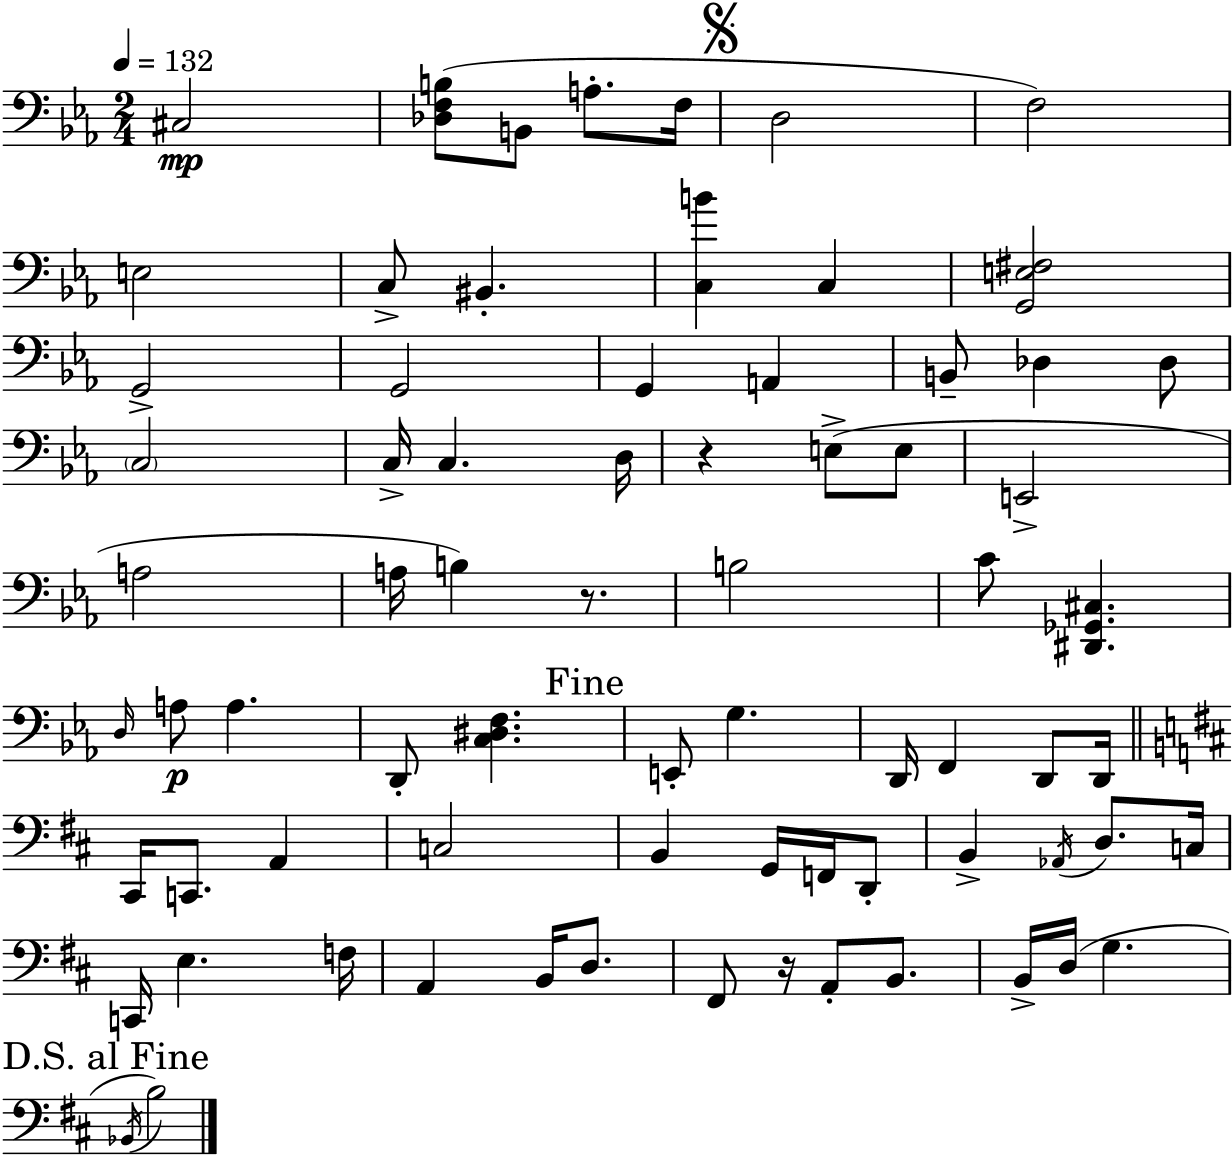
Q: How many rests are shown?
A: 3